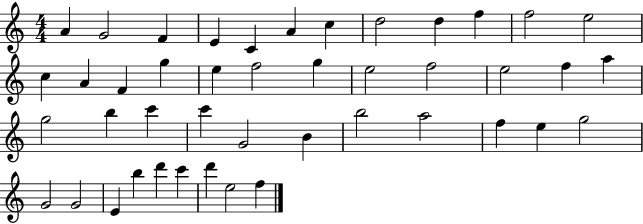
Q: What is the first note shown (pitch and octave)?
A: A4